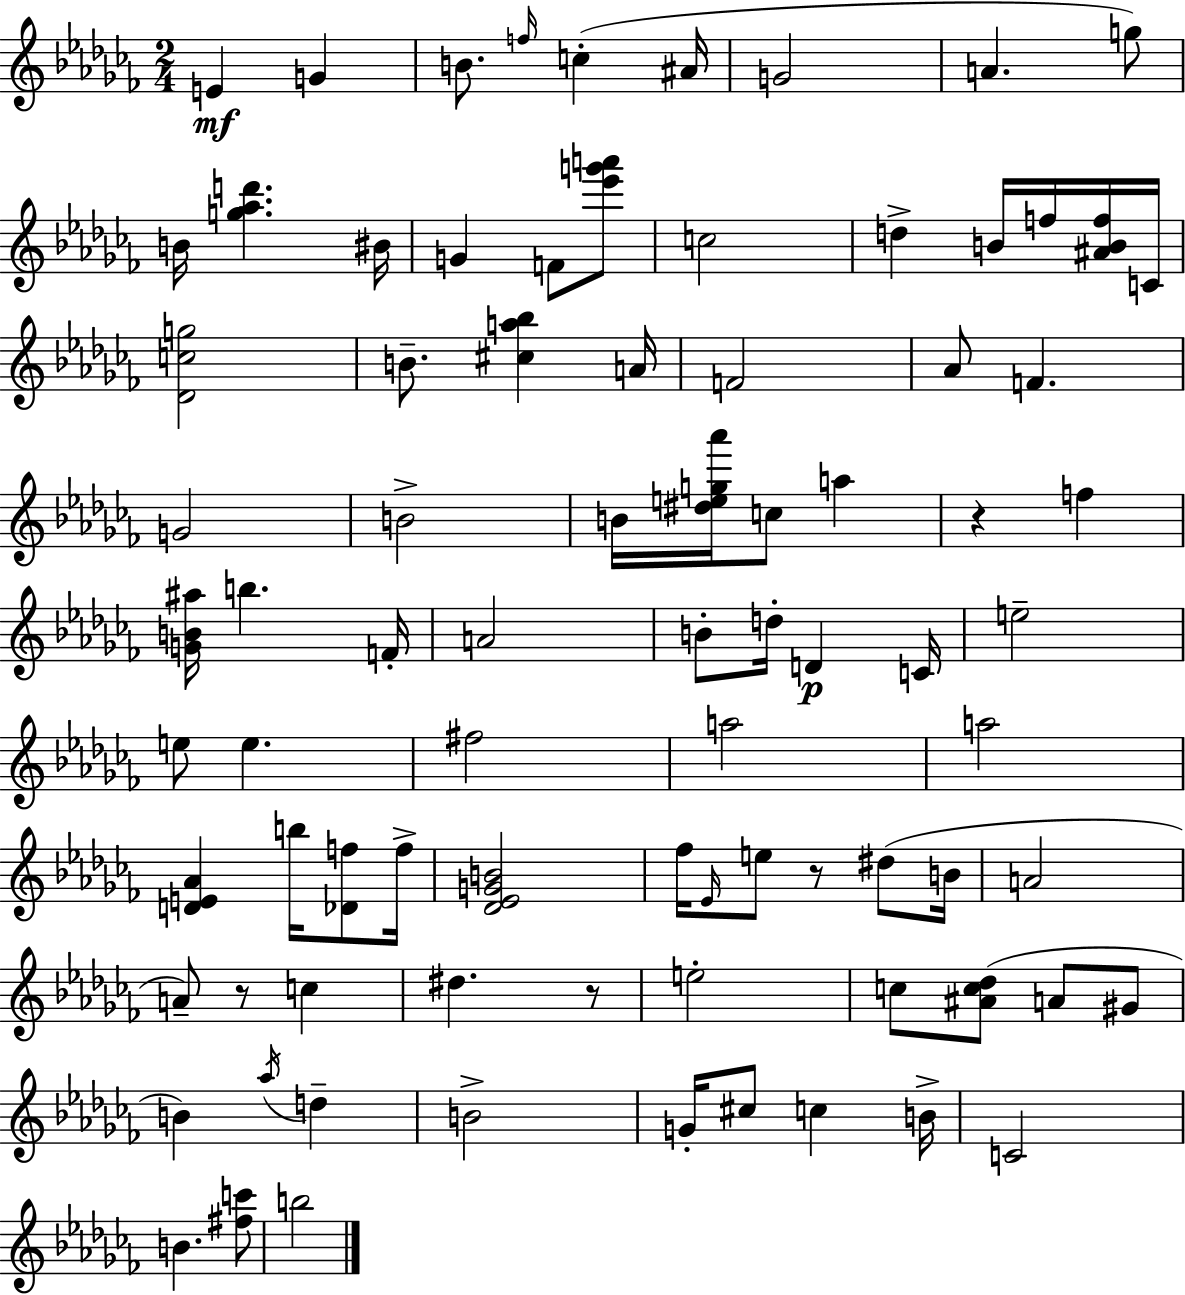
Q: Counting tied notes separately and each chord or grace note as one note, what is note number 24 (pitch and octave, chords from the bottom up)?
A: [C#5,A5,Bb5]